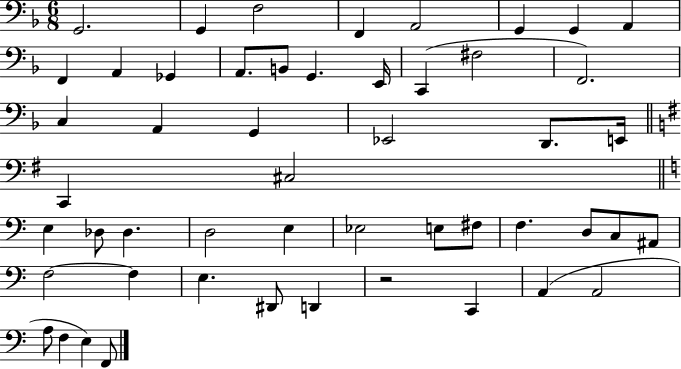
{
  \clef bass
  \numericTimeSignature
  \time 6/8
  \key f \major
  g,2. | g,4 f2 | f,4 a,2 | g,4 g,4 a,4 | \break f,4 a,4 ges,4 | a,8. b,8 g,4. e,16 | c,4( fis2 | f,2.) | \break c4 a,4 g,4 | ees,2 d,8. e,16 | \bar "||" \break \key g \major c,4 cis2 | \bar "||" \break \key c \major e4 des8 des4. | d2 e4 | ees2 e8 fis8 | f4. d8 c8 ais,8 | \break f2~ f4 | e4. dis,8 d,4 | r2 c,4 | a,4( a,2 | \break a8 f4 e4) f,8 | \bar "|."
}